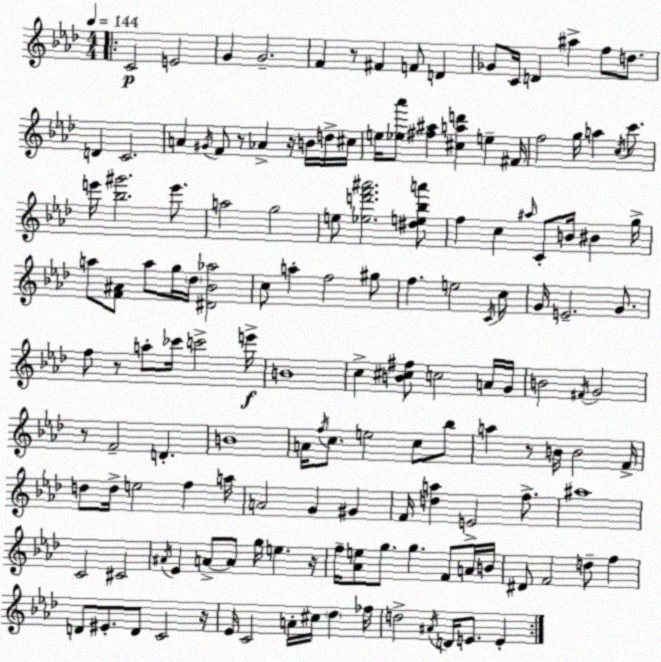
X:1
T:
M:4/4
L:1/8
Q:1/4=144
K:Ab
|: !p!C4 =E4 | G2 !tenuto!G6 | F2 z ^F2 =F =D2 | _G C/2 =D2 !accent!^a2 f =d3/2 |
=D2 C6 | =A2 {/^G/2} F z !accent!_A2 z/2 =B/2 !accent!=d/2 ^c/2 | =e/2 [_ea'] [^f^a]2 [^c=a=d']2 !tenuto!=e2 ^F/2 | f4 g/2 =a2 {/c/2} c'3/2 |
=e'/2 [b^g']6 =e'3/2 | =a4 g4 | =e [_e=d'f'^a']6 [^d=eb=a'] | f2 c2 {^a/2} .C =B/2 ^B2 !accent!g/2 |
=a [F^A] =a g/2 d/2 [^DB_a]4 | c .=a2 f4 ^g | f3 =e4 {/C/2} c | G/2 !tenuto!=E6 G3/2 |
f z .=a _c'/2 !accent!=c'4 !f!!accent!=e'/2 | =B8 | !accent!c2 [=B^c^f] =c4 =A/2 G/2 | =B4 {/^F/2} G4 |
z !tenuto!F4 .=D3 | =B8 | =A/2 {/f/2} c3/2 =e4 c b | =a2 z =B/2 =B4 !accent!F/2 |
=d !accent!=d/2 =e4 f2 =a/2 | =A4 G2 ^G2 | F/2 [=d=a]2 !accent!=E4 !accent!f3/2 | ^a8 |
C4 ^C4 | {/^A/2} E2 !accent!=A- =A g/2 =e3 z/2 | !tenuto!f/2 [A=e] g3/2 g3 F =A/2 =B/2 | ^D F4 !tenuto!=d f2 |
=D .^E3/2 =D C4 z/2 | E/2 C4 .=A/2 ^c/2 d2 _f/2 | !accent!=d4 {/^A/2} =D/2 =E3/2 .=E2 :|